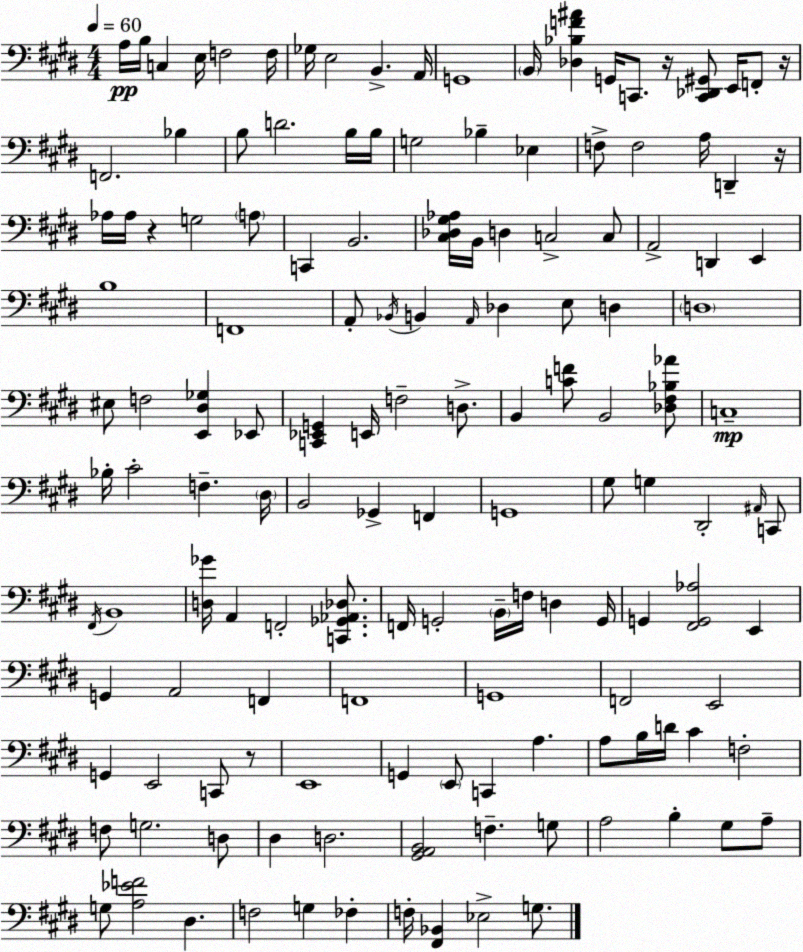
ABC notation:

X:1
T:
M:4/4
L:1/8
Q:1/4=60
K:E clef=bass
!pp!A,/2 B,/2 =C,2 E,/2 =F,4 =F,/2 | _G,/2 E,4 !accent!B,,3 A,,/2 | =G,,8 | B,,/2 [_D,_B,=F^A]2 =G,,/2 =C,,3/2 z/2 [=C,,_D,,^G,,] E,,/2 .=F,, z/2 |
=F,,6 _B,2 | B, =D6 B,/2 B,/2 | =G,4 !tenuto!_B,2 _E,2 | !accent!=F, =F,4 A,/2 !tenuto!=D,,2 z/2 |
_A,/2 _A,/2 z2 =G,4 =A, | =C,,2 B,,6 | [C,_D,G,_A,]/2 B,,/2 =D,2 !accent!=C,4 =C, | !accent!A,,4 =D,,2 E,,2 |
B,8 | =F,,8 | .A,, {/_B,,/2} =B,,2 {A,,/2} _D,2 E, =D,2 | =D,8 |
^E, =F,4 [=E,,D,_G,]2 _E,, | [=C,,_E,,=G,,]2 =E,,/2 !tenuto!=F,4 !accent!=D,3/2 | B,,2 [=C=F] B,,4 [_D,^F,_B,_A] | !mp!!tenuto!=C,8 |
._B,/2 .C4 !tenuto!=F,3 D,/2 | B,,4 !accent!_G,,2 =F,,2 | =G,,8 | G, =G,2 .D,,4 {^A,,/2} =C,, |
{/F,,/2} B,,8 | [=D,_G]/2 A,,2 .=F,,4 [=C,,_G,,_A,,_D,]3/2 | =F,,/2 .=G,,4 !tenuto!B,,/2 =F,/2 =D,2 =G,,/2 | =G,,2 [F,,=G,,_A,]4 E,,2 |
=G,,2 A,,4 =F,,2 | =F,,8 | =G,,8 | =F,,4 E,,4 |
=G,,2 E,,4 =C,, z | E,,8 | =G,,2 E,, =C,,2 A,3 | A, B,/2 =D/2 C2 .=F,4 |
=F, =G,6 =D, | D,2 =D,6 | [G,,A,,B,,]4 !tenuto!=F,3 =G, | A,4 .B,2 G, !tenuto!A, |
=G, [A,_E=F]4 D,3 | =F,4 =G,2 ._F,2 | .=F,/2 [^F,,_B,,]2 !accent!_E,4 =G,3/2 |]